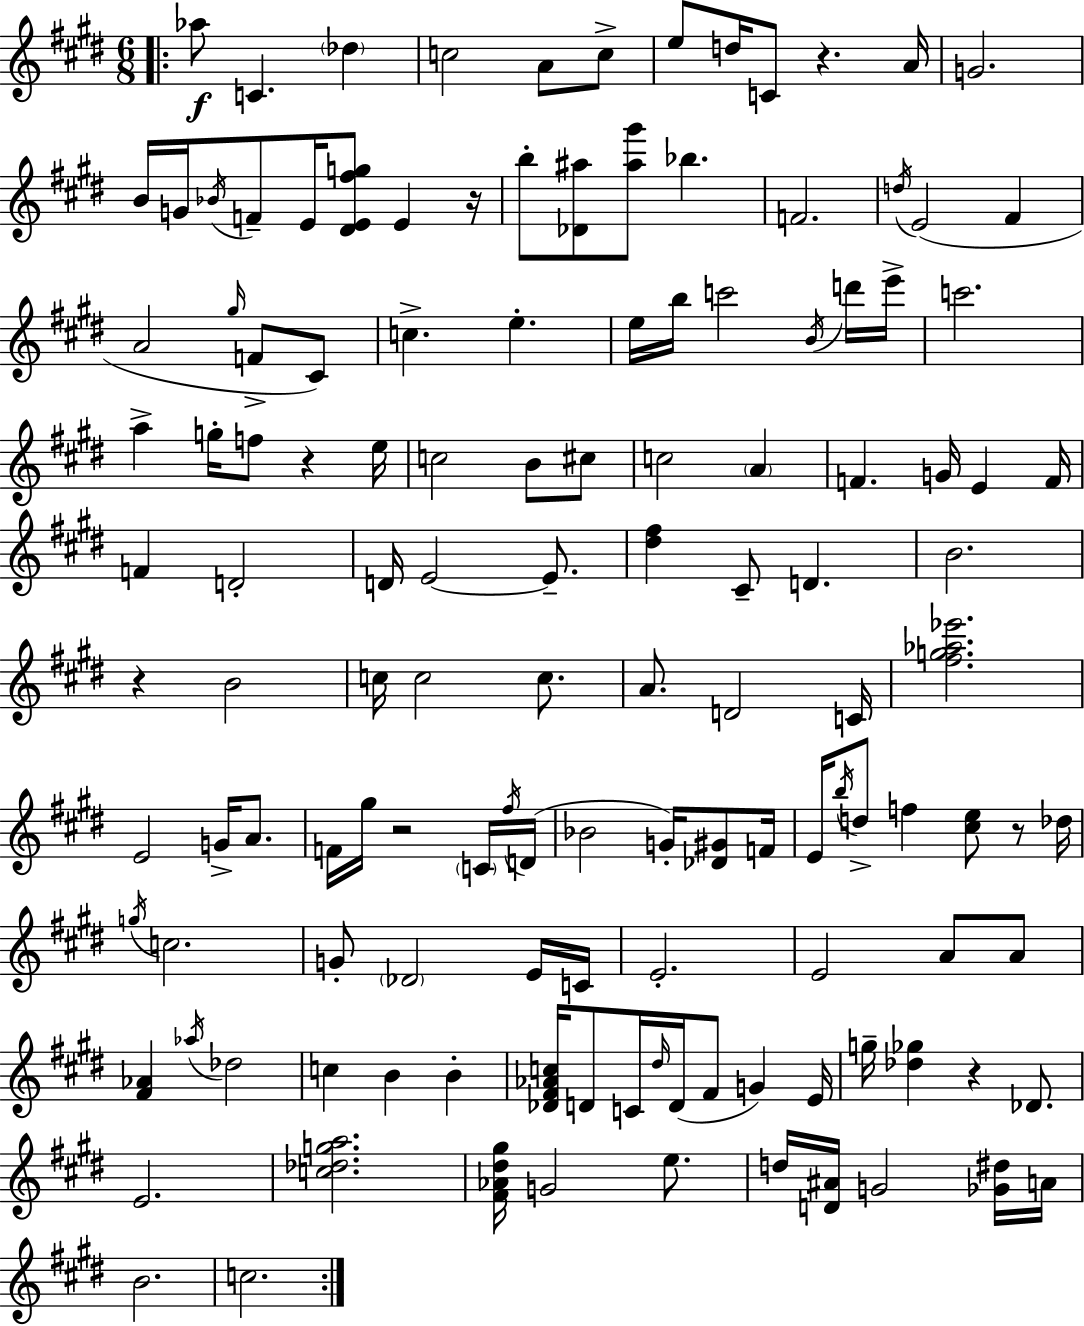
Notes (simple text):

Ab5/e C4/q. Db5/q C5/h A4/e C5/e E5/e D5/s C4/e R/q. A4/s G4/h. B4/s G4/s {Bb4/s} F4/e E4/s [D#4,E4,F#5,G5]/e E4/q R/s B5/e [Db4,A#5]/e [A#5,G#6]/e Bb5/q. F4/h. {D5/s} E4/h F#4/q A4/h {G#5/s} F4/e C#4/e C5/q. E5/q. E5/s B5/s C6/h {B4/s} D6/s E6/s C6/h. A5/q G5/s F5/e R/q E5/s C5/h B4/e C#5/e C5/h A4/q F4/q. G4/s E4/q F4/s F4/q D4/h D4/s E4/h E4/e. [D#5,F#5]/q C#4/e D4/q. B4/h. R/q B4/h C5/s C5/h C5/e. A4/e. D4/h C4/s [F#5,G5,Ab5,Eb6]/h. E4/h G4/s A4/e. F4/s G#5/s R/h C4/s {F#5/s} D4/s Bb4/h G4/s [Db4,G#4]/e F4/s E4/s {B5/s} D5/e F5/q [C#5,E5]/e R/e Db5/s {G5/s} C5/h. G4/e Db4/h E4/s C4/s E4/h. E4/h A4/e A4/e [F#4,Ab4]/q {Ab5/s} Db5/h C5/q B4/q B4/q [Db4,F#4,Ab4,C5]/s D4/e C4/s {D#5/s} D4/s F#4/e G4/q E4/s G5/s [Db5,Gb5]/q R/q Db4/e. E4/h. [C5,Db5,G5,A5]/h. [F#4,Ab4,D#5,G#5]/s G4/h E5/e. D5/s [D4,A#4]/s G4/h [Gb4,D#5]/s A4/s B4/h. C5/h.